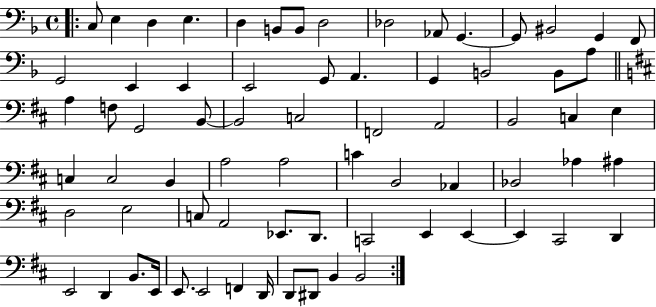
X:1
T:
M:C
L:1/8
K:F clef=bass
|: C, E,2 D,2 E,3 | D,2 =B,, =B,, D,4 | _D,4 _A,, G,,3- | G,, ^B,,4 G,,2 F,, |
G,,4 E,,2 E,,2 | E,,4 G,, A,,3 | G,,2 =B,,4 =B,, A, ||
K:D clef=bass
A,2 =F, G,,4 B,,- | B,,4 =C,4 | =F,,4 A,,4 | B,,4 =C,2 E,2 |
=C,2 =C,4 B,,2 | A,4 A,4 | =C2 B,,4 _A,,2 | _B,,4 _A,2 ^A,2 |
D,4 E,4 | =C, A,,4 _E,,3/2 D,,3/2 | =C,,4 E,,2 E,,2- | E,,2 C,,4 D,,2 |
E,,4 D,,2 B,,3/2 E,,/2 | E,,3/2 E,,4 =F,,2 D,,/2 | D,, ^D,, B,,2 B,,4 :|